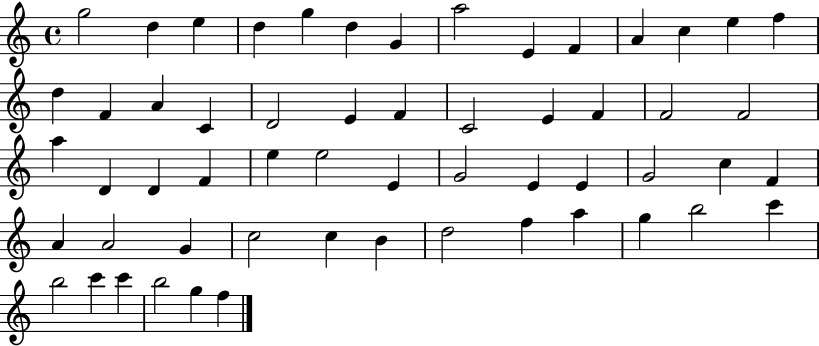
G5/h D5/q E5/q D5/q G5/q D5/q G4/q A5/h E4/q F4/q A4/q C5/q E5/q F5/q D5/q F4/q A4/q C4/q D4/h E4/q F4/q C4/h E4/q F4/q F4/h F4/h A5/q D4/q D4/q F4/q E5/q E5/h E4/q G4/h E4/q E4/q G4/h C5/q F4/q A4/q A4/h G4/q C5/h C5/q B4/q D5/h F5/q A5/q G5/q B5/h C6/q B5/h C6/q C6/q B5/h G5/q F5/q